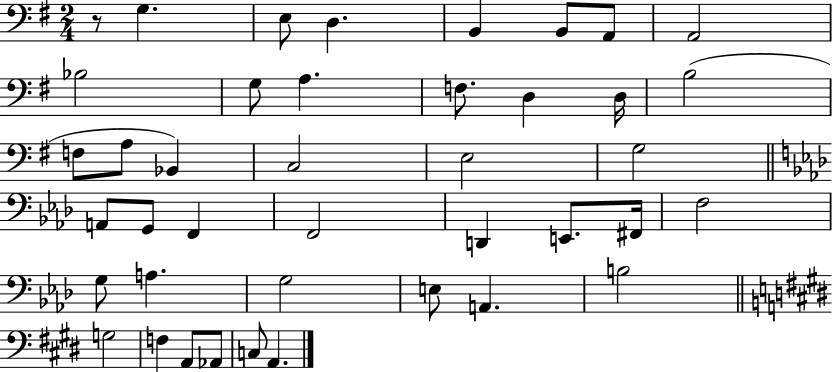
{
  \clef bass
  \numericTimeSignature
  \time 2/4
  \key g \major
  r8 g4. | e8 d4. | b,4 b,8 a,8 | a,2 | \break bes2 | g8 a4. | f8. d4 d16 | b2( | \break f8 a8 bes,4) | c2 | e2 | g2 | \break \bar "||" \break \key aes \major a,8 g,8 f,4 | f,2 | d,4 e,8. fis,16 | f2 | \break g8 a4. | g2 | e8 a,4. | b2 | \break \bar "||" \break \key e \major g2 | f4 a,8 aes,8 | c8 a,4. | \bar "|."
}